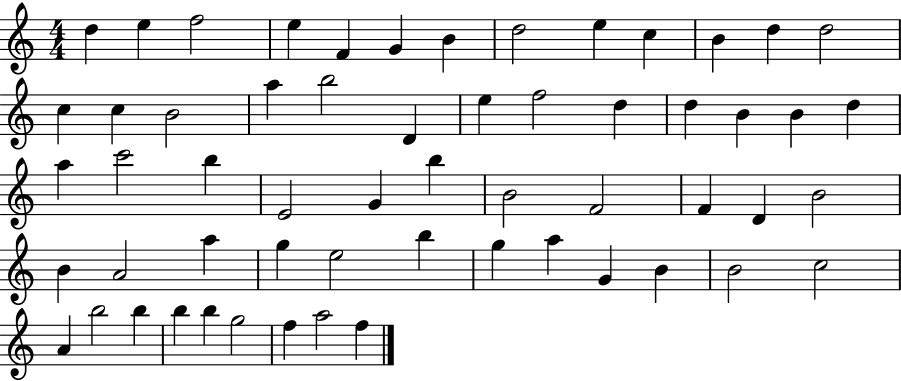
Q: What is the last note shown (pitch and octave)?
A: F5